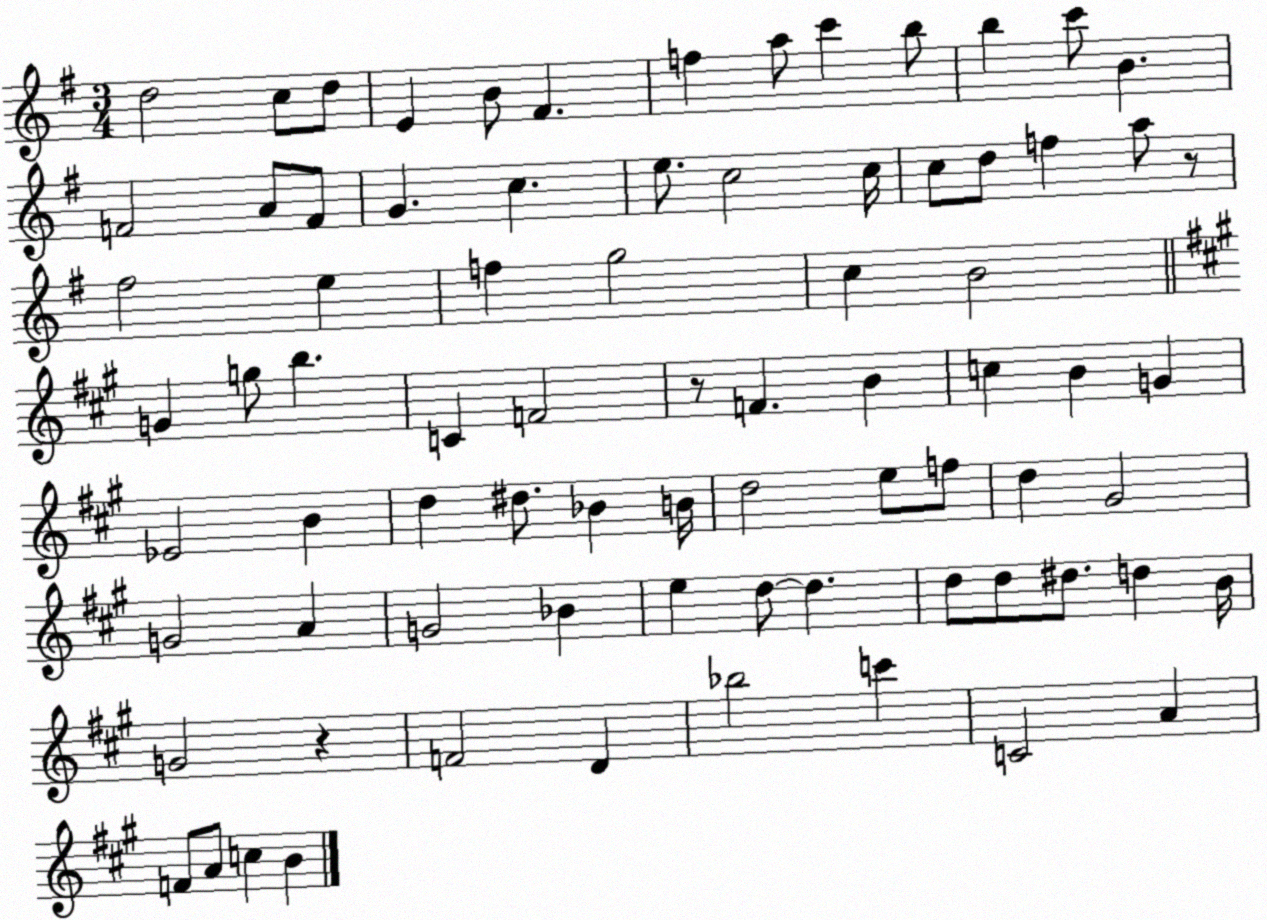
X:1
T:
M:3/4
L:1/8
K:G
d4 c d | E2 B F3 | =f2 a c'2 b | b2 c' B3 |
=F4 A =F | G3 c3 | e3/2 c4 c/2 | c d =f2 a z |
f4 e2 | =f2 g4 | c2 B4 ||
K:A
=G2 =g b3 | =C2 =F4 | z =F3 B2 | =c2 B2 =G2 |
_E4 B2 | d2 ^d3/2 _B2 =B/2 | d4 e =f | d2 G4 |
=G4 A2 | =G4 _B2 | e2 d- d3 | d d ^d3/2 =d2 B/2 |
=G4 z2 | =F4 D2 | _b4 =c'2 | =C4 A2 |
=F A =c2 B2 |]